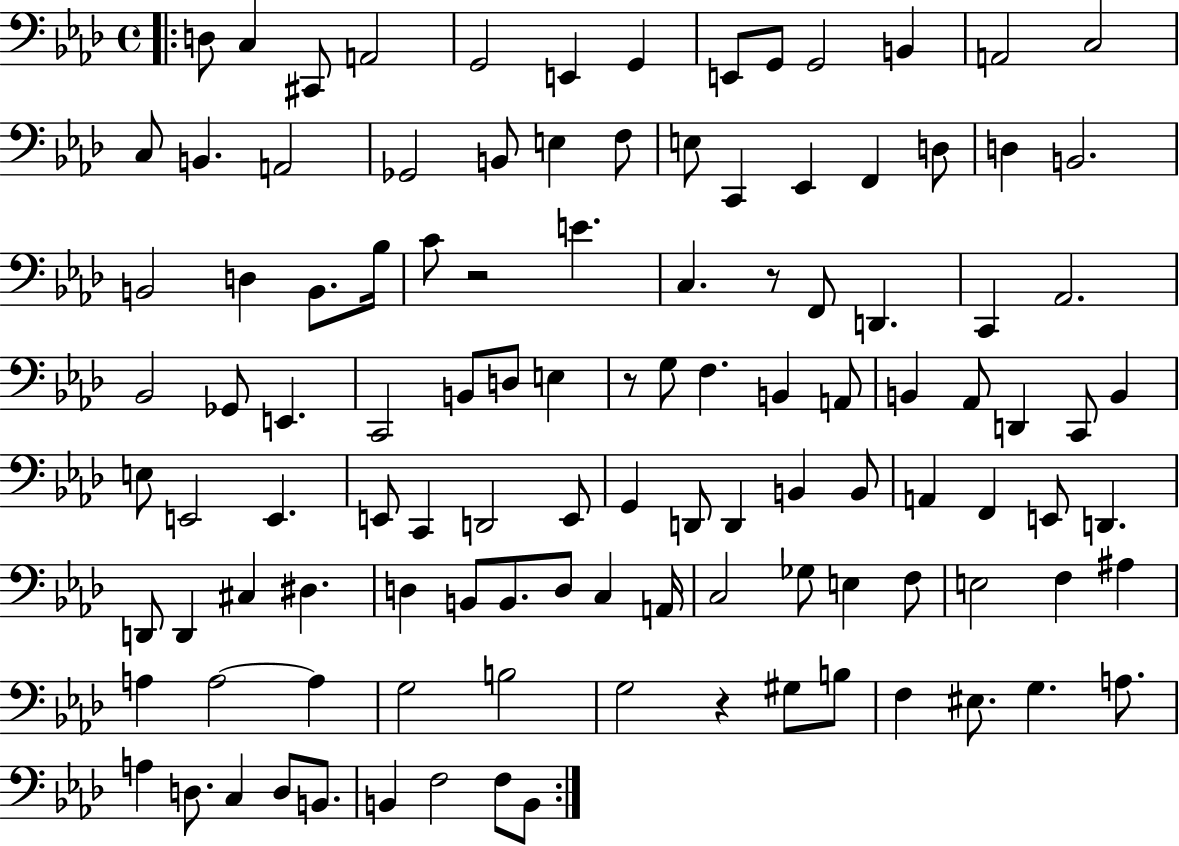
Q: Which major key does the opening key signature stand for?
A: Ab major